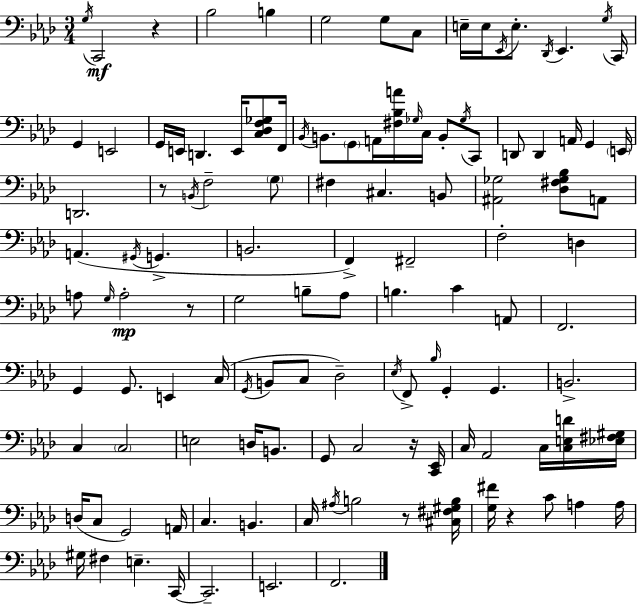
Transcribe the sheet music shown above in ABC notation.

X:1
T:
M:3/4
L:1/8
K:Ab clef=bass
{/G,/2} !mf!C,,4 z2 | B,4 =B,2 | G,4 G, C, | !tenuto!=E,/2 =E,/2 {/_E,,/2} .=E,3/2 {/D,,/2} _E,,3 {/G,/2} C,,/2 |
G,,2 =E,,4 | G,,/2 =E,,/2 =D,,3 =E,,/2 [C,_D,F,_G,] F,,/2 | {/B,,/2} =B,,3/2 G,, =A,,/2 [^F,_B,=A]/2 {_G,/2} C,/2 .=B,, {/_G,/2} C,, | =D,, =D,,2 =A,,/2 G,,2 =E,,/2 |
=D,,6 | z {/=B,,/2} !tenuto!F,4 G, | ^F,2 ^C,3 =B,, | [^A,,_G,]4 [D,^F,_G,B,] =A,, |
(=A,,3 {/^G,,/2} !accent!=G,,3 | =B,,6 | !accent!F,,2) !tenuto!^F,,4 | .F,4 =D,2 |
=A, {G,/2} !mp!.=A,4 z | G,4 !tenuto!=B, A, | =B,3 C2 =A,, | F,,6 |
G,,2 G,,3/2 =E,,2 (C,/2 | {/G,,/2} =B,, C, !tenuto!D,4) | {/E,/2} !accent!F,, {B,/2} .G,,2 G,,3 | !accent!=B,,6 |
C,2 C,4 | =E,4 =D,/2 =B,,3/2 | G,, C,4 z/2 [C,,E,,]/2 | C,/2 A,,4 C,/2 [C,=E,=D]/2 [_E,^F,^G,]/2 |
(=D,/2 C, G,,4) =A,,/2 | C,3 =B,,3 | C,/2 {/^A,/2} =B,4 z [^C,^F,^G,=B,]/2 | [G,^F]/2 z2 C =A,2 =A,/2 |
^G,/2 ^F,2 !tenuto!=E,3 C,,/2- | !tenuto!C,,6 | =E,,6 | F,,6 |]